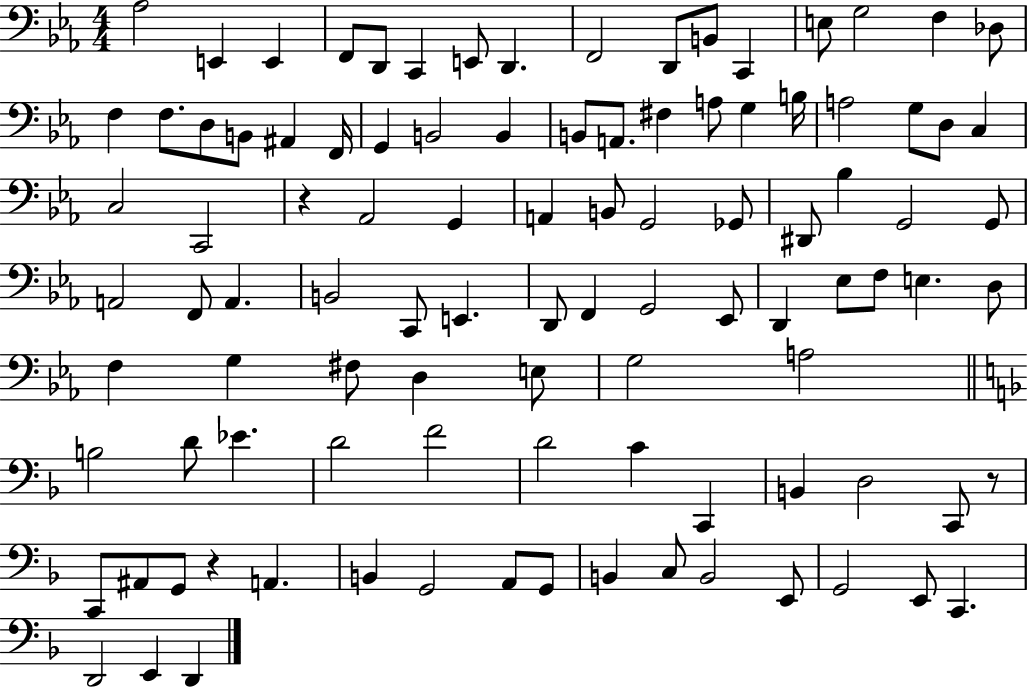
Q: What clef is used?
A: bass